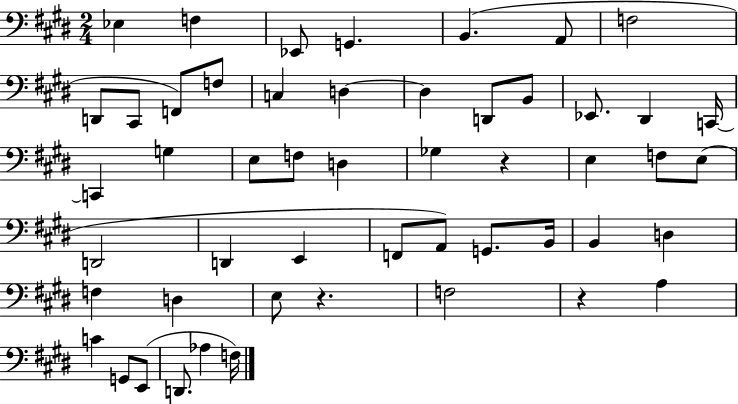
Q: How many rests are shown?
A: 3